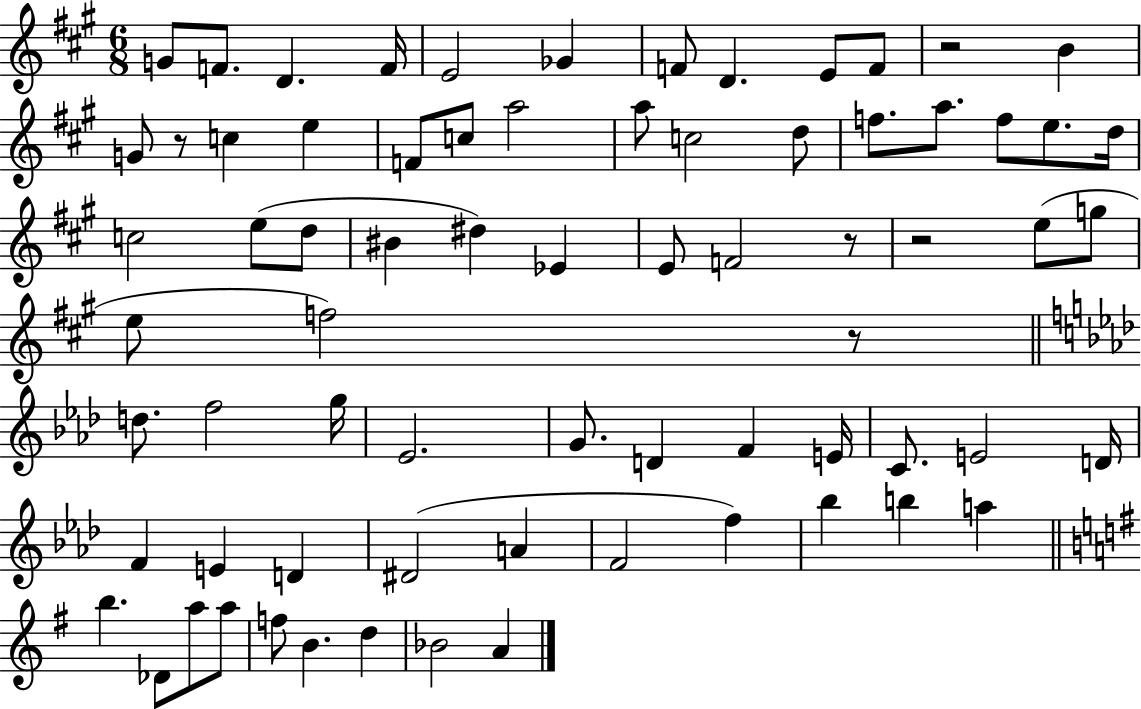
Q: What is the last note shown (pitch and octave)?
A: A4